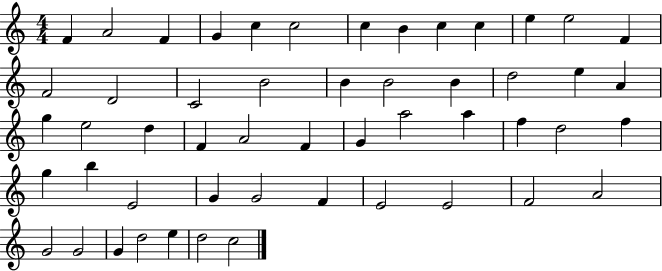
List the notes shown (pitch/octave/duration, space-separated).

F4/q A4/h F4/q G4/q C5/q C5/h C5/q B4/q C5/q C5/q E5/q E5/h F4/q F4/h D4/h C4/h B4/h B4/q B4/h B4/q D5/h E5/q A4/q G5/q E5/h D5/q F4/q A4/h F4/q G4/q A5/h A5/q F5/q D5/h F5/q G5/q B5/q E4/h G4/q G4/h F4/q E4/h E4/h F4/h A4/h G4/h G4/h G4/q D5/h E5/q D5/h C5/h